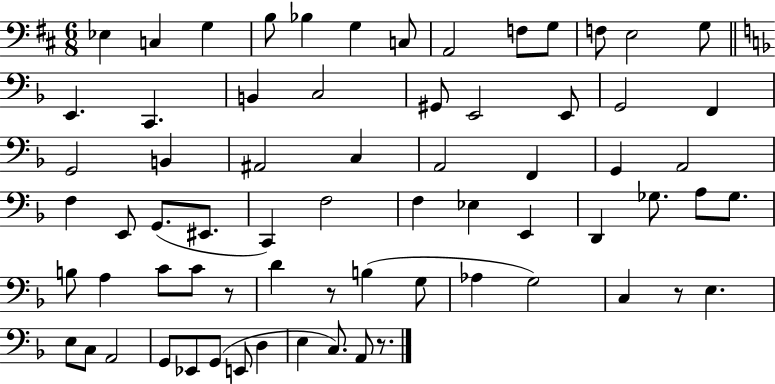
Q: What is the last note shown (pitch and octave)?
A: A2